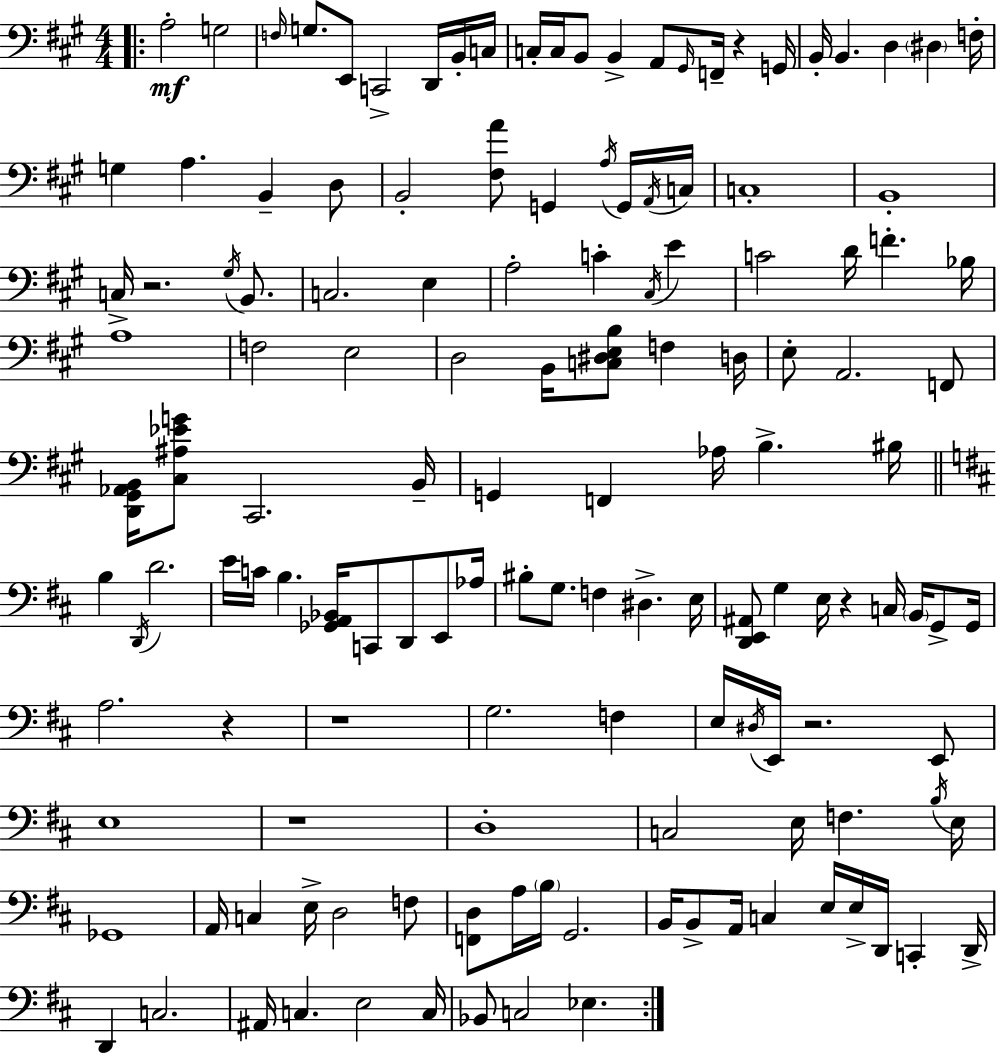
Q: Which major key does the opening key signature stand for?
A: A major